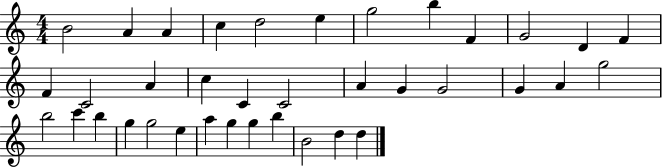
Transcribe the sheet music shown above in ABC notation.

X:1
T:
M:4/4
L:1/8
K:C
B4 A2 A2 | c2 d4 e2 | g4 b2 F2 | G4 D2 F2 |
F2 C4 A2 | c2 C2 C4 | A2 G2 G4 | G2 A2 g4 |
b4 c'2 b2 | g2 g4 e2 | a2 g2 g2 b2 | B4 d2 d2 |]